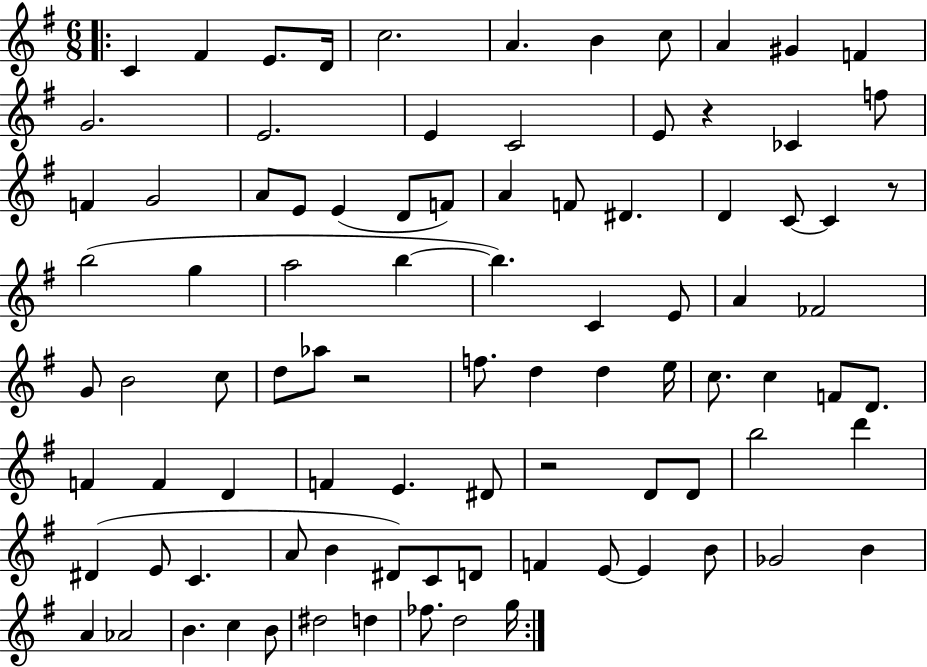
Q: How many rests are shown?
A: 4